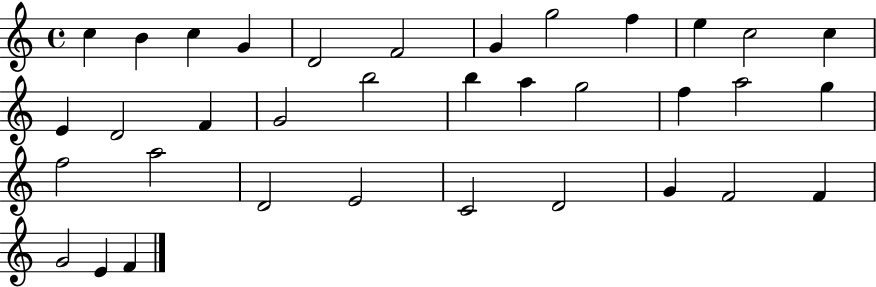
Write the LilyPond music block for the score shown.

{
  \clef treble
  \time 4/4
  \defaultTimeSignature
  \key c \major
  c''4 b'4 c''4 g'4 | d'2 f'2 | g'4 g''2 f''4 | e''4 c''2 c''4 | \break e'4 d'2 f'4 | g'2 b''2 | b''4 a''4 g''2 | f''4 a''2 g''4 | \break f''2 a''2 | d'2 e'2 | c'2 d'2 | g'4 f'2 f'4 | \break g'2 e'4 f'4 | \bar "|."
}